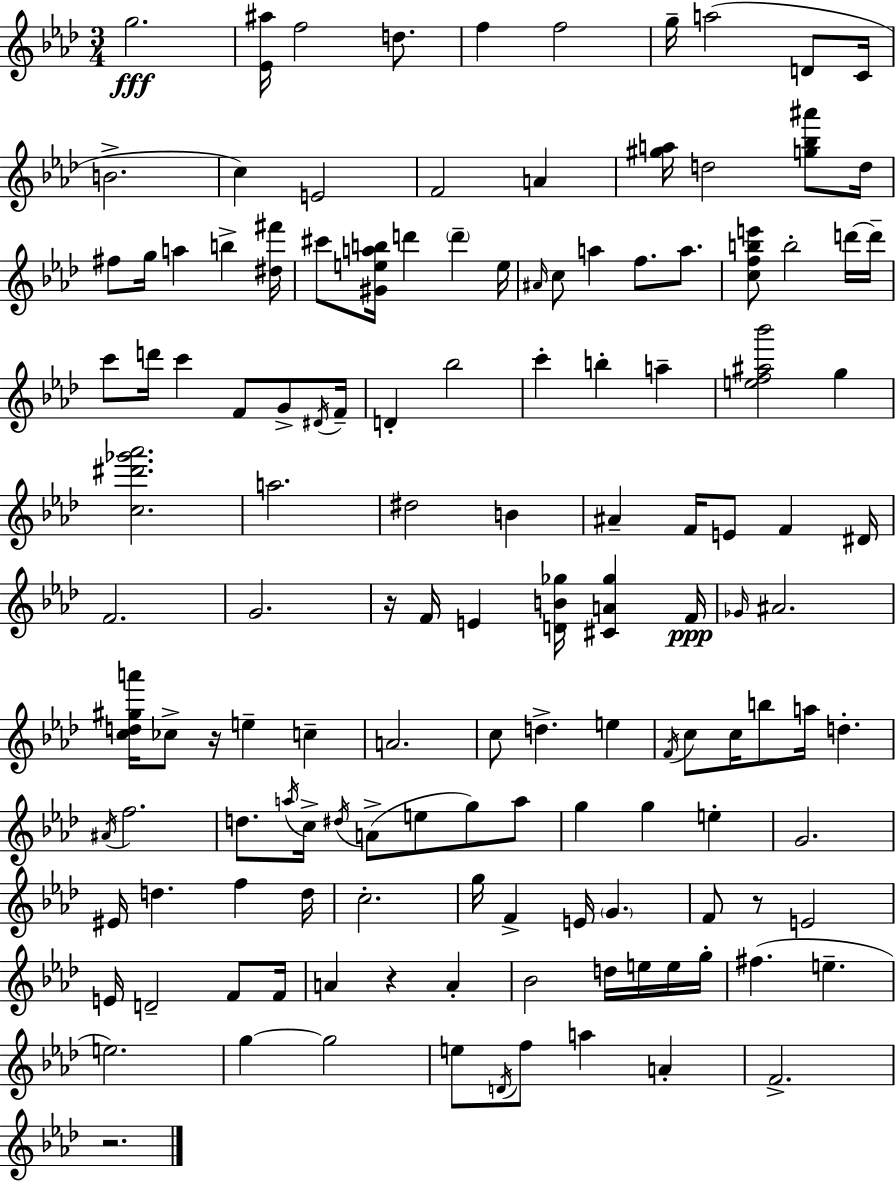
{
  \clef treble
  \numericTimeSignature
  \time 3/4
  \key f \minor
  g''2.\fff | <ees' ais''>16 f''2 d''8. | f''4 f''2 | g''16-- a''2( d'8 c'16 | \break b'2.-> | c''4) e'2 | f'2 a'4 | <gis'' a''>16 d''2 <g'' bes'' ais'''>8 d''16 | \break fis''8 g''16 a''4 b''4-> <dis'' fis'''>16 | cis'''8 <gis' e'' a'' b''>16 d'''4 \parenthesize d'''4-- e''16 | \grace { ais'16 } c''8 a''4 f''8. a''8. | <c'' f'' b'' e'''>8 b''2-. d'''16~ d'''16-- | \break c'''8 d'''16 c'''4 f'8 g'8-> \acciaccatura { dis'16 } f'16-- | d'4-. bes''2 | c'''4-. b''4-. a''4-- | <e'' f'' ais'' bes'''>2 g''4 | \break <c'' dis''' ges''' aes'''>2. | a''2. | dis''2 b'4 | ais'4-- f'16 e'8 f'4 dis'16 | \break f'2. | g'2. | r16 f'16 e'4 <d' b' ges''>16 <cis' a' ges''>4 f'16\ppp | \grace { ges'16 } ais'2. | \break <c'' d'' gis'' a'''>16 ces''8-> r16 e''4-- c''4-- | a'2. | c''8 d''4.-> e''4 | \acciaccatura { f'16 } c''8 c''16 b''8 a''16 d''4.-. | \break \acciaccatura { ais'16 } f''2. | d''8. \acciaccatura { a''16 } c''16-> \acciaccatura { dis''16 } a'8->( e''8 g''8) a''8 | g''4 g''4 e''4-. | g'2. | \break eis'16 d''4. f''4 d''16 | c''2.-. | g''16 f'4-> e'16 \parenthesize g'4. | f'8 r8 e'2 | \break e'16 d'2-- f'8 f'16 | a'4 r4 a'4-. | bes'2 d''16 e''16 e''16 g''16-. | fis''4.( e''4.-- | \break e''2.) | g''4~ g''2 | e''8 \acciaccatura { d'16 } f''8 a''4 a'4-. | f'2.-> | \break r2. | \bar "|."
}